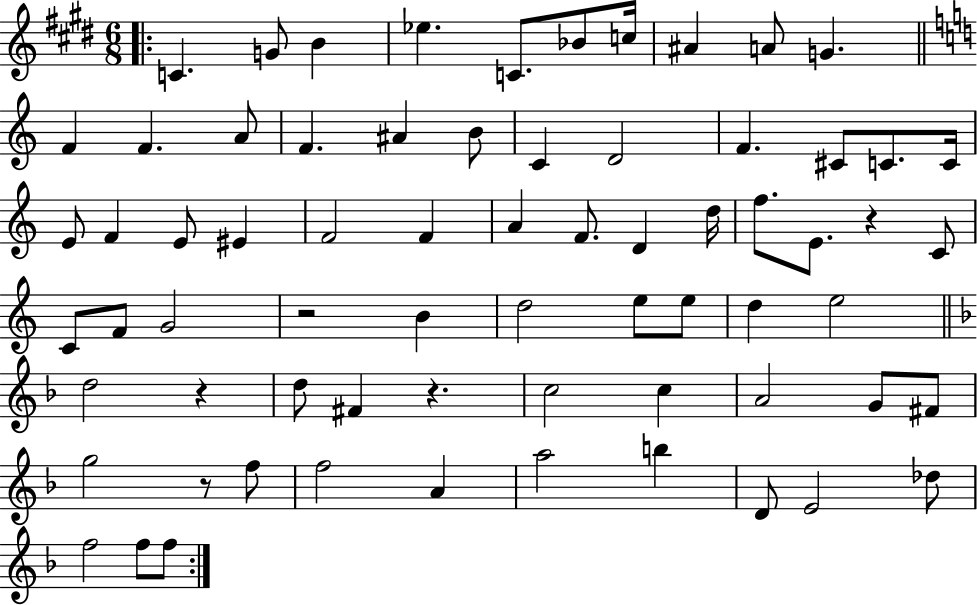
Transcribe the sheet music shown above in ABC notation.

X:1
T:
M:6/8
L:1/8
K:E
|: =C3 =G B2 | _e3 =C3/2 _B =c/2 | ^A2 =A =G3 ||
K:C
F2 F3 A | F3 ^A2 B | C2 D4 | F3 ^C =C3/2 =C/2 |
E F2 E ^E2 | F4 F2 | A2 F3/2 D2 d/2 | f3/2 E3/2 z2 C |
C F G4 | z4 B2 | d4 e e | d2 e4 ||
K:F
d4 z2 | d ^F2 z3 | c4 c2 | A4 G ^F |
g4 z f | f4 A2 | a4 =b2 | D E4 _d |
f4 f f :|